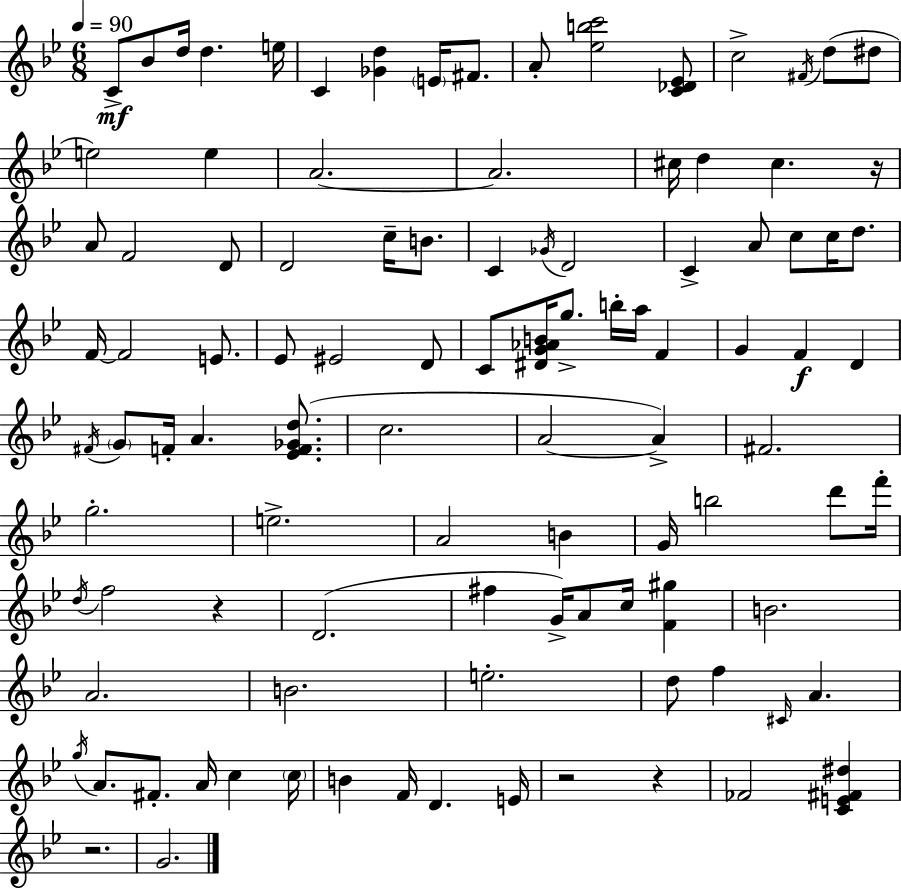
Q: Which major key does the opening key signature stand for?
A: Bb major